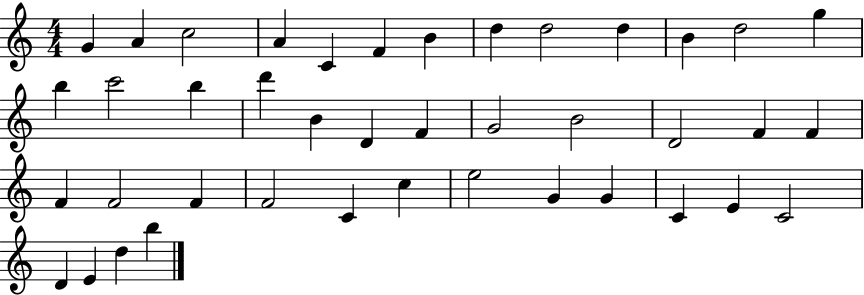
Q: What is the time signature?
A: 4/4